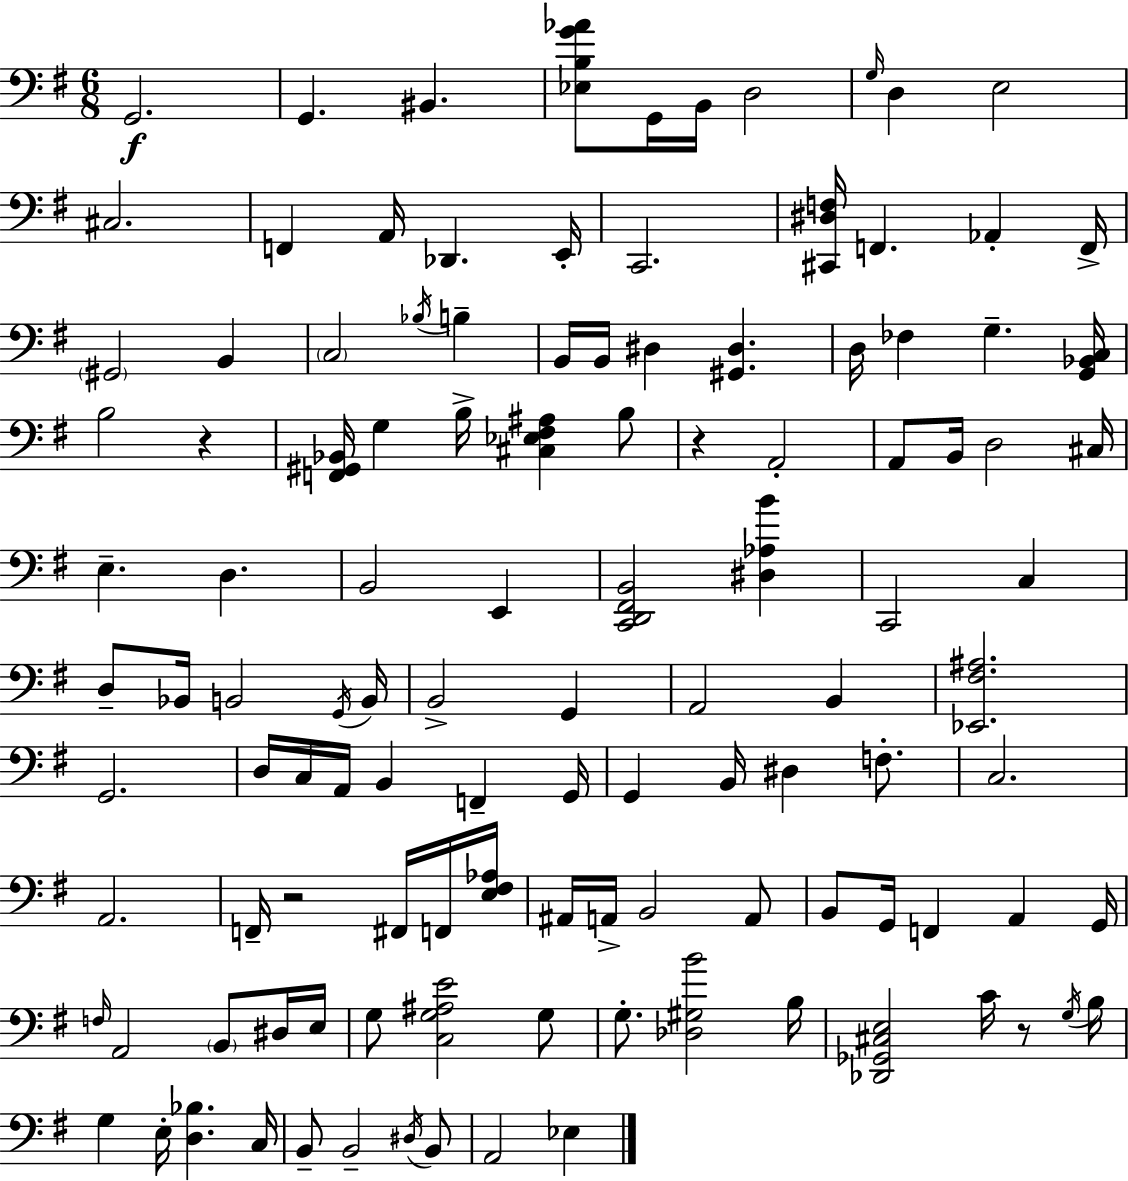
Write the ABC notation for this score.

X:1
T:
M:6/8
L:1/8
K:Em clef=bass
!f!G,,6 | G,,3 ^B,,3 | [_E,B,G_A] G,,/2 B,,/2 D,4 | {G,/2} D,2 E,4 |
^C,6 | =F,,2 A,,/2 _D,,3 .E,,/2 | C,,6 | [^C,,^D,=F,]/2 =F,,3 ._A,,2 !accent!=F,,/2 |
^G,,4 B,,2 | C,4 {/_B,/2} !tenuto!=B,2 | B,,/2 B,,/2 ^D,2 [^G,,^D,]3 | D,/2 _F,2 !tenuto!G,3 [G,,_B,,C,]/2 |
B,4 z2 | [=F,,^G,,_B,,]/2 =G,2 !accent!=B,/2 [^C,_E,^F,^A,]2 =B, | z2 .A,,4 | A,, B,,/2 D,4 ^C,/2 |
!tenuto!E,3 D,3 | B,,4 E,,2 | [C,,D,,F,,B,,]4 [^D,_A,B]2 | C,,4 C,2 |
!tenuto!D, _B,,/2 =B,,4 {/G,,/2} =B,,/2 | !accent!B,,4 G,,2 | A,,4 B,,2 | [_E,,F,^A,]6 |
G,,6 | D,/2 C,/2 A,,/2 B,,2 !tenuto!=F,,2 G,,/2 | G,,2 B,,/2 ^D,2 .=F,3/2 | C,6 |
A,,6 | !tenuto!=F,,/2 z4 ^F,,/2 =F,,/2 [E,^F,_A,]/2 | ^A,,/2 !accent!=A,,/2 B,,4 =A,, | B,, G,,/2 =F,,2 A,,2 G,,/2 |
{=F,/2} A,,4 B,, ^D,/2 E,/2 | G, [C,G,^A,E]4 G, | .G,3/2 [_D,^G,B]4 B,/2 | [_D,,_G,,^C,E,]4 =C/2 z {/=G,/2} B,/2 |
G,2 .E,/2 [D,_B,]3 C,/2 | !tenuto!B,, !tenuto!B,,4 {/^D,/2} B,, | A,,4 _E,2 |]